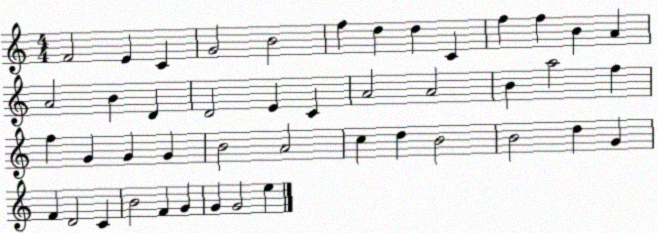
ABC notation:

X:1
T:
M:4/4
L:1/8
K:C
F4 E2 C2 | G4 B4 | f2 d2 d2 C2 | f2 f2 B2 A2 |
A4 B2 D2 | D4 E2 C2 | A4 A4 | B2 a4 f2 |
f2 G2 G2 G2 | B4 A4 | c2 d2 B4 | B4 d2 G2 |
F2 D4 C2 | B4 F2 G2 | G2 G4 e2 |]